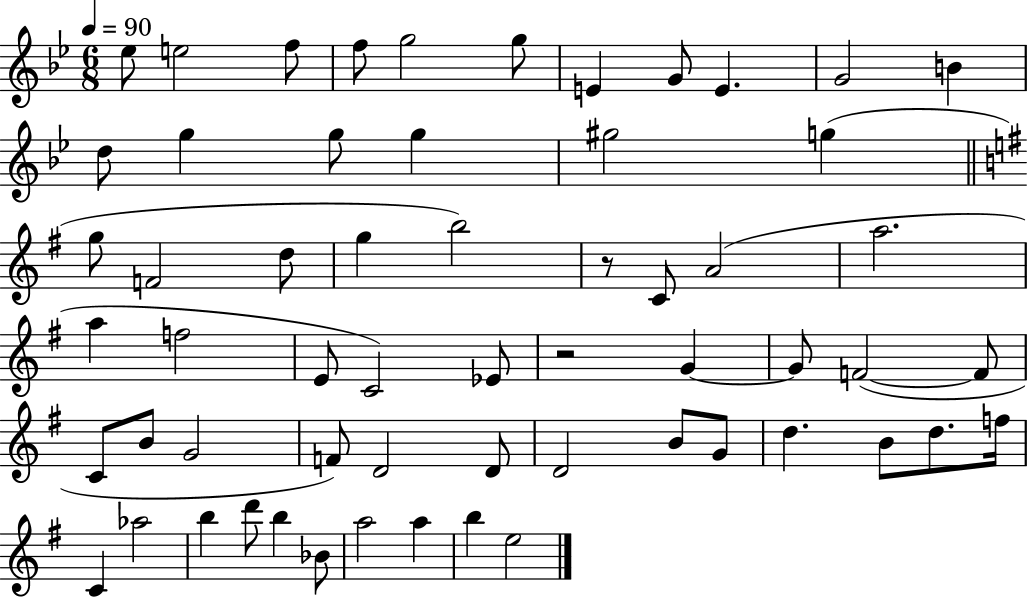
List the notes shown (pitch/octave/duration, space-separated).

Eb5/e E5/h F5/e F5/e G5/h G5/e E4/q G4/e E4/q. G4/h B4/q D5/e G5/q G5/e G5/q G#5/h G5/q G5/e F4/h D5/e G5/q B5/h R/e C4/e A4/h A5/h. A5/q F5/h E4/e C4/h Eb4/e R/h G4/q G4/e F4/h F4/e C4/e B4/e G4/h F4/e D4/h D4/e D4/h B4/e G4/e D5/q. B4/e D5/e. F5/s C4/q Ab5/h B5/q D6/e B5/q Bb4/e A5/h A5/q B5/q E5/h